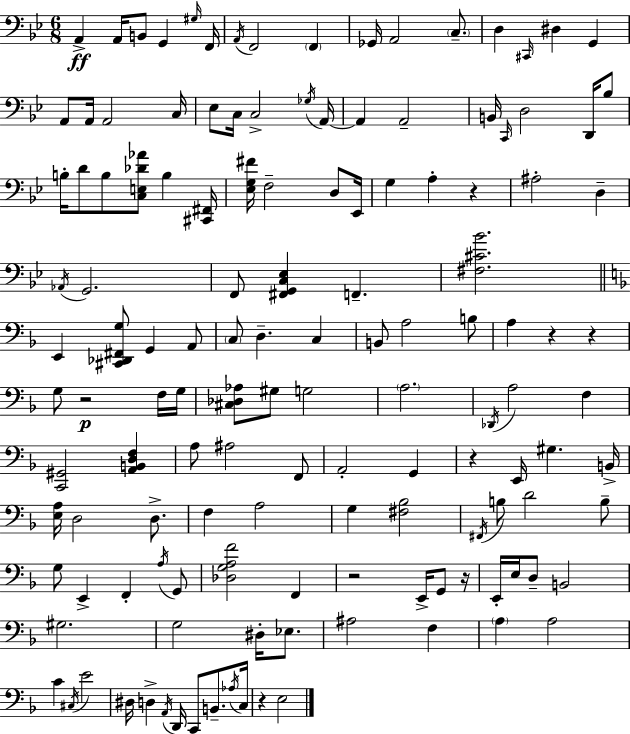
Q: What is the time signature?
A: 6/8